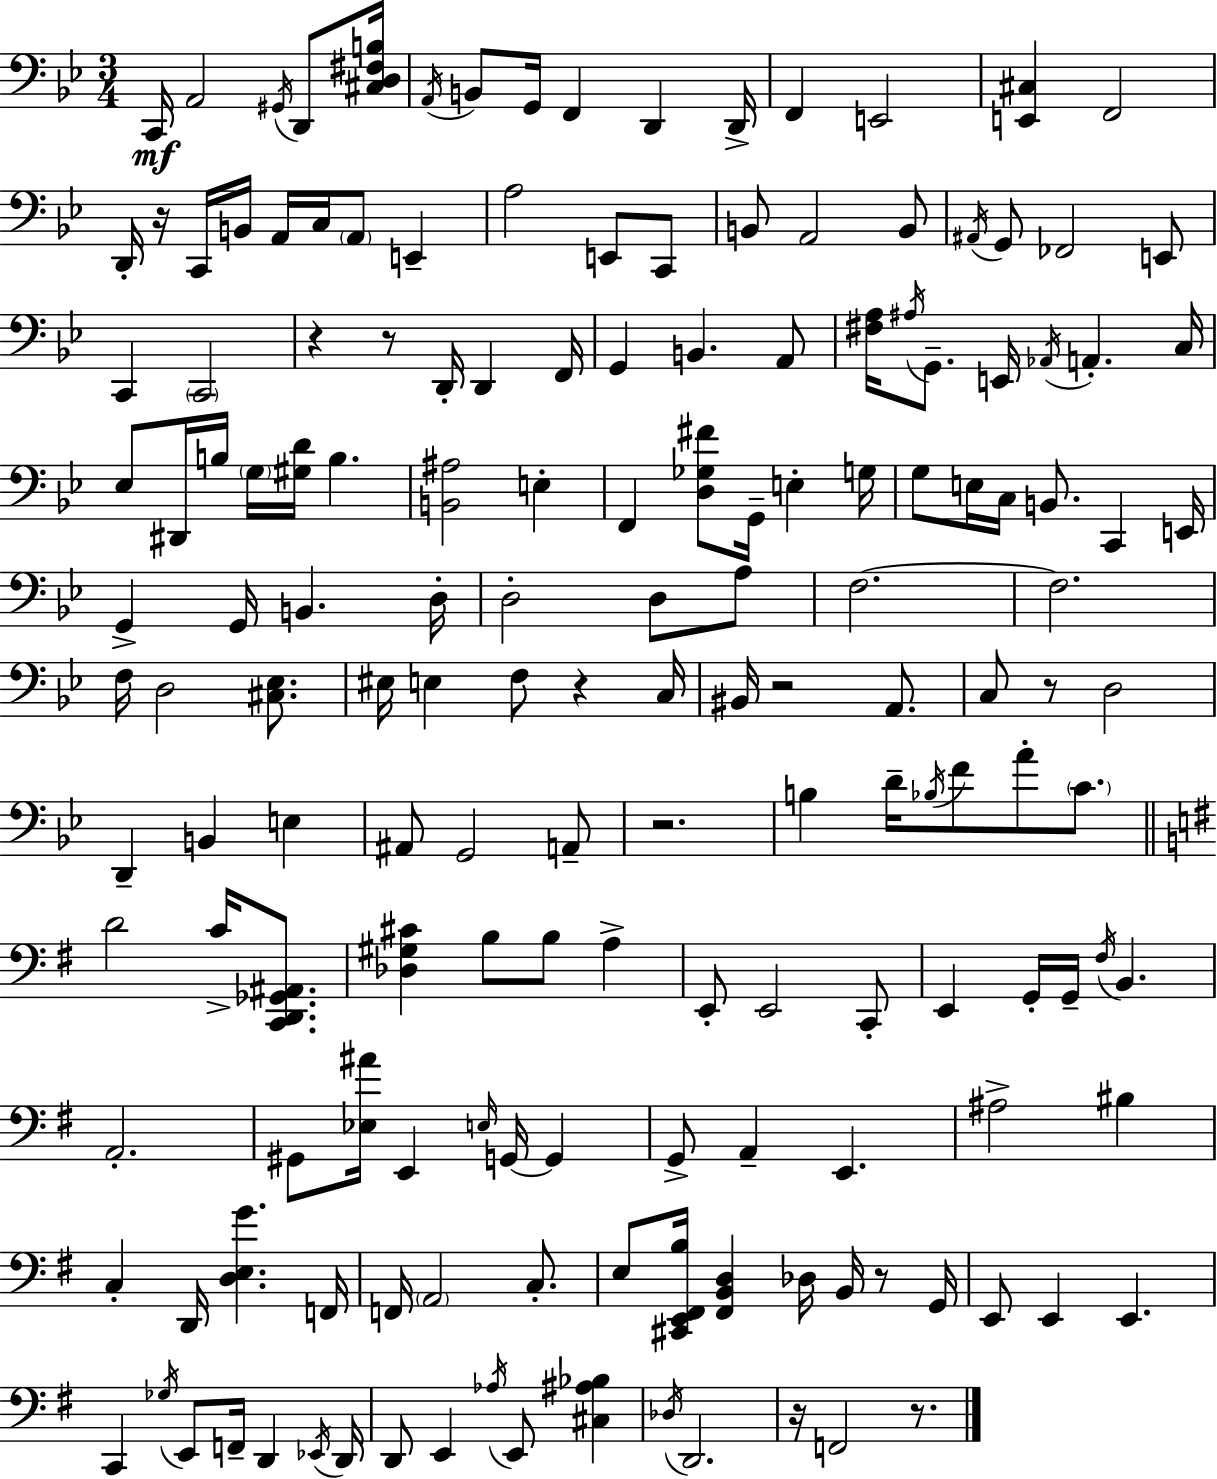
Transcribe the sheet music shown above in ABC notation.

X:1
T:
M:3/4
L:1/8
K:Bb clef=bass
!mf!C,,/2 A,,4 {/^G,,/2} D,, [^C,D,^F,=B,]/2 | {/A,,/2} =B,, G,,/2 F,,2 D,,2 !accent!D,,/2 | F,,2 =E,,4 | [=E,,^C,]2 F,,4 |
.D,,/2 z/2 C,,/2 =B,,/2 A,,/2 C,/2 A,, !tenuto!=E,,2 | A,4 =E,, C,, | =B,, A,,4 =B,, | {/^A,,/2} G,, _F,,4 =E,, |
C,,2 C,,4 | z2 z .D,,/2 D,,2 F,,/2 | G,,2 =B,,3 A,, | [^F,A,]/2 {/^A,/2} !tenuto!G,,3/2 =E,,/2 {/_A,,/2} .=A,,3 C,/2 |
E, ^D,,/2 =B,/2 G,/2 [^G,=D]/2 =B,3 | [=B,,^A,]4 .=E,2 | F,,2 [D,_G,^F] !tenuto!=G,,/2 .=E,2 =G,/2 | G, =E,/2 C,/2 =B,,3/2 C,,2 =E,,/2 |
!accent!G,,2 G,,/2 =B,,3 .D,/2 | .D,4 D, A, | F,6- | F,6 |
F,/2 D,4 [^C,E,]3/2 | ^E,/2 =E,2 F, z2 C,/2 | ^B,,/2 z4 A,,3/2 | C, z D,4 |
!tenuto!D,,2 =B,,2 =E,2 | ^A,, G,,4 !tenuto!=A,, | z6 | =B,2 !tenuto!D/2 {/_B,/2} F .A C3/2 ||
K:G clef=bass
D4 !accent!C/2 [C,,D,,_G,,^A,,]3/2 | [_D,^G,^C]2 B, B, !accent!A,2 | .E,, E,,4 .C,, | E,,2 .G,,/2 !tenuto!G,,/2 {/F,/2} B,,3 |
.A,,6 | ^G,, [_E,^A]/2 =E,,2 {=E,/2} =G,,/2- =G,,2 | !accent!G,, !tenuto!A,,2 E,,3 | !accent!^A,4 ^B,2 |
.C,2 D,,/2 [D,E,G]3 =F,,/2 | =F,,/2 A,,4 .C,3/2 | E, [^C,,E,,F,,B,]/2 [F,,B,,D,]2 _D,/2 B,,/2 z G,,/2 | E,, E,,2 E,,3 |
C,,2 {/_G,/2} E,, !tenuto!=F,,/2 D,,2 {/_E,,/2} D,,/2 | D,, E,,2 {/_A,/2} E,, [^C,^A,_B,]2 | {/_D,/2} =D,,6 | z/2 =F,,4 z3/2 |]